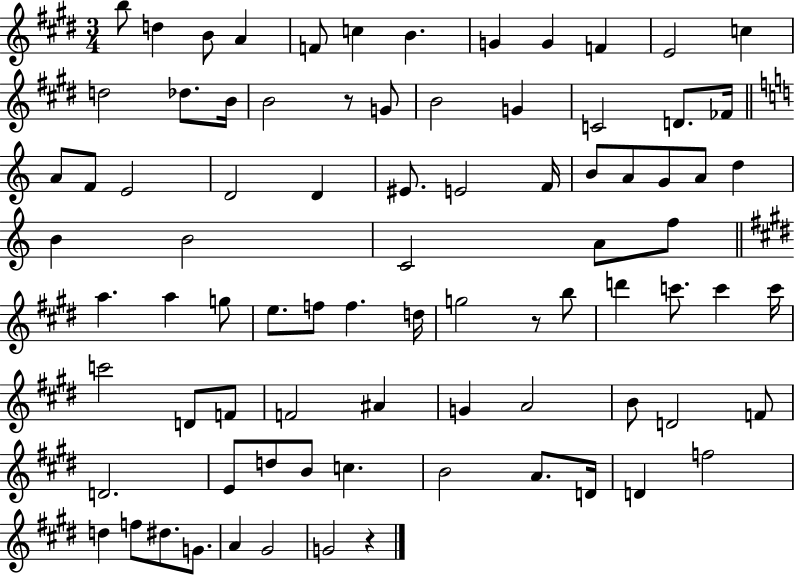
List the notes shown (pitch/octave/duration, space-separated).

B5/e D5/q B4/e A4/q F4/e C5/q B4/q. G4/q G4/q F4/q E4/h C5/q D5/h Db5/e. B4/s B4/h R/e G4/e B4/h G4/q C4/h D4/e. Fb4/s A4/e F4/e E4/h D4/h D4/q E#4/e. E4/h F4/s B4/e A4/e G4/e A4/e D5/q B4/q B4/h C4/h A4/e F5/e A5/q. A5/q G5/e E5/e. F5/e F5/q. D5/s G5/h R/e B5/e D6/q C6/e. C6/q C6/s C6/h D4/e F4/e F4/h A#4/q G4/q A4/h B4/e D4/h F4/e D4/h. E4/e D5/e B4/e C5/q. B4/h A4/e. D4/s D4/q F5/h D5/q F5/e D#5/e. G4/e. A4/q G#4/h G4/h R/q